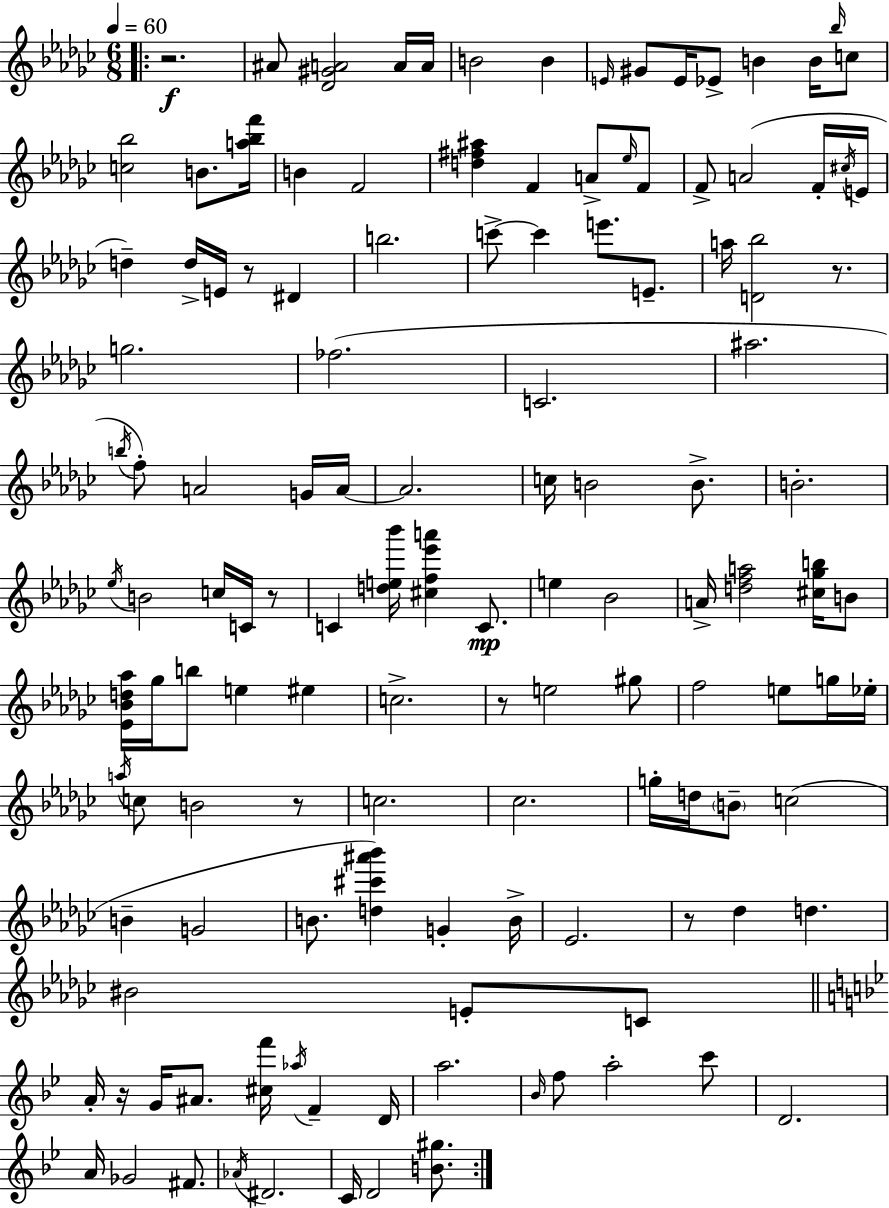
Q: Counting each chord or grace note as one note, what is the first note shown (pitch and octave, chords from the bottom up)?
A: A#4